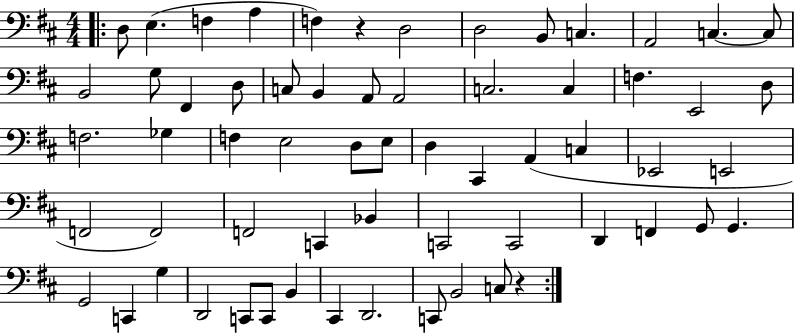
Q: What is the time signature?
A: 4/4